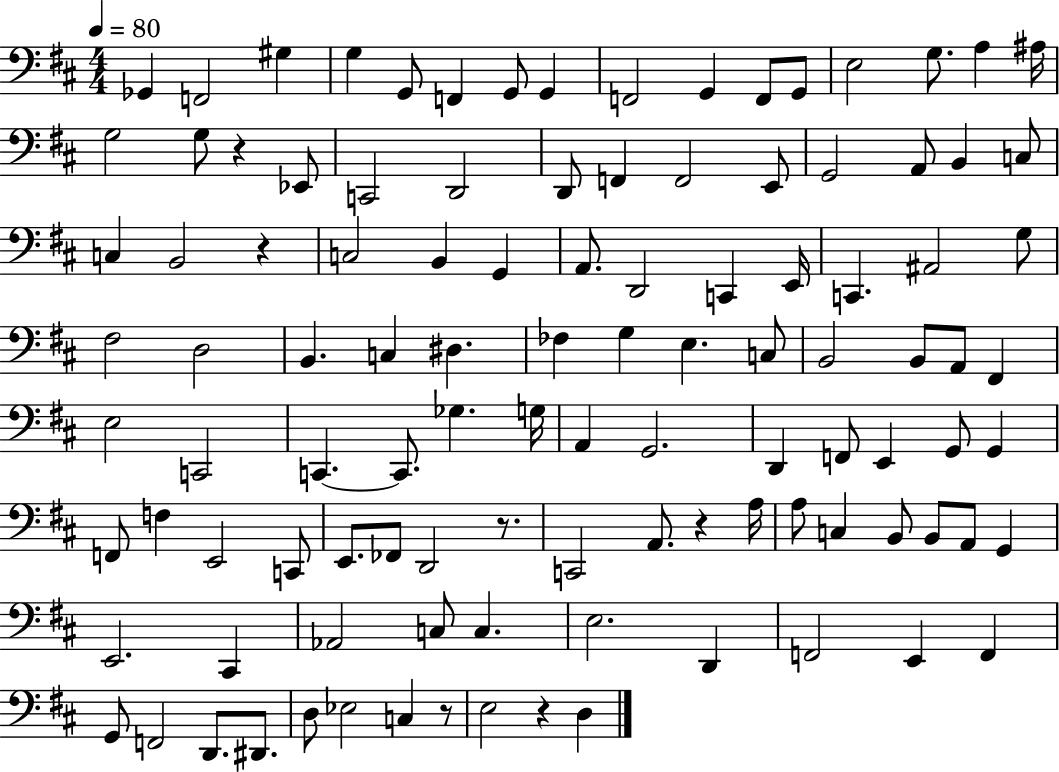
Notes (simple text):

Gb2/q F2/h G#3/q G3/q G2/e F2/q G2/e G2/q F2/h G2/q F2/e G2/e E3/h G3/e. A3/q A#3/s G3/h G3/e R/q Eb2/e C2/h D2/h D2/e F2/q F2/h E2/e G2/h A2/e B2/q C3/e C3/q B2/h R/q C3/h B2/q G2/q A2/e. D2/h C2/q E2/s C2/q. A#2/h G3/e F#3/h D3/h B2/q. C3/q D#3/q. Fb3/q G3/q E3/q. C3/e B2/h B2/e A2/e F#2/q E3/h C2/h C2/q. C2/e. Gb3/q. G3/s A2/q G2/h. D2/q F2/e E2/q G2/e G2/q F2/e F3/q E2/h C2/e E2/e. Fb2/e D2/h R/e. C2/h A2/e. R/q A3/s A3/e C3/q B2/e B2/e A2/e G2/q E2/h. C#2/q Ab2/h C3/e C3/q. E3/h. D2/q F2/h E2/q F2/q G2/e F2/h D2/e. D#2/e. D3/e Eb3/h C3/q R/e E3/h R/q D3/q